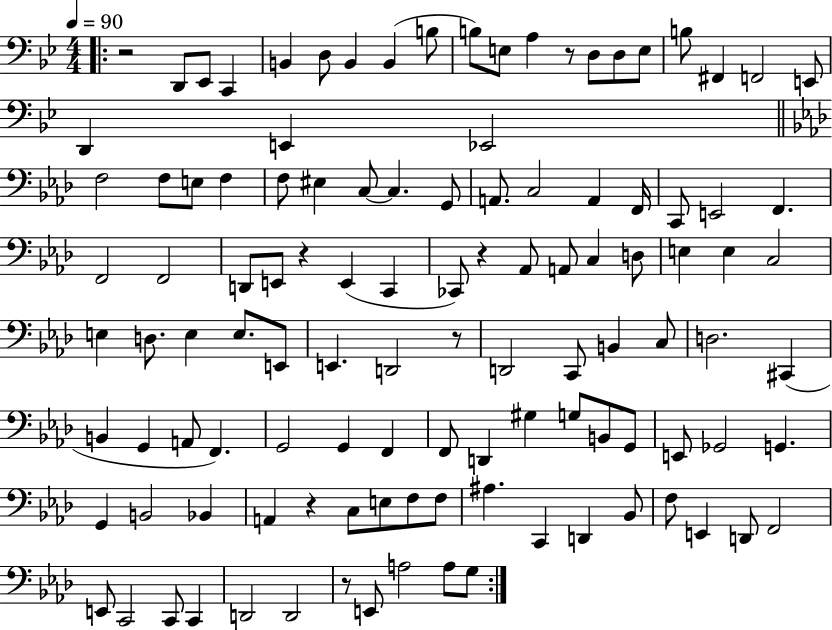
{
  \clef bass
  \numericTimeSignature
  \time 4/4
  \key bes \major
  \tempo 4 = 90
  \repeat volta 2 { \bar ".|:" r2 d,8 ees,8 c,4 | b,4 d8 b,4 b,4( b8 | b8) e8 a4 r8 d8 d8 e8 | b8 fis,4 f,2 e,8 | \break d,4 e,4 ees,2 | \bar "||" \break \key aes \major f2 f8 e8 f4 | f8 eis4 c8~ c4. g,8 | a,8. c2 a,4 f,16 | c,8 e,2 f,4. | \break f,2 f,2 | d,8 e,8 r4 e,4( c,4 | ces,8) r4 aes,8 a,8 c4 d8 | e4 e4 c2 | \break e4 d8. e4 e8. e,8 | e,4. d,2 r8 | d,2 c,8 b,4 c8 | d2. cis,4( | \break b,4 g,4 a,8 f,4.) | g,2 g,4 f,4 | f,8 d,4 gis4 g8 b,8 g,8 | e,8 ges,2 g,4. | \break g,4 b,2 bes,4 | a,4 r4 c8 e8 f8 f8 | ais4. c,4 d,4 bes,8 | f8 e,4 d,8 f,2 | \break e,8 c,2 c,8 c,4 | d,2 d,2 | r8 e,8 a2 a8 g8 | }
}